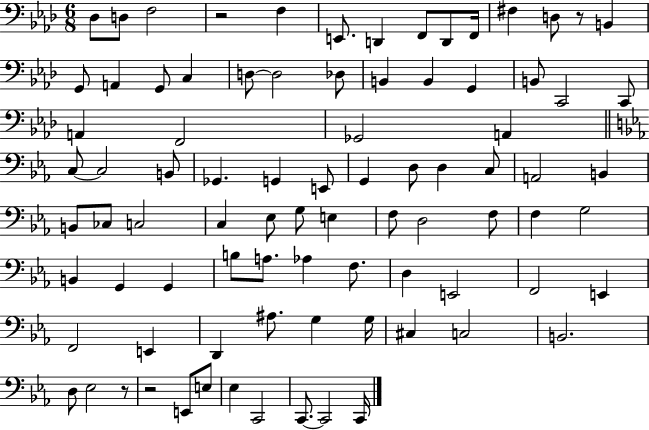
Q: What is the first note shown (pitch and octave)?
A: Db3